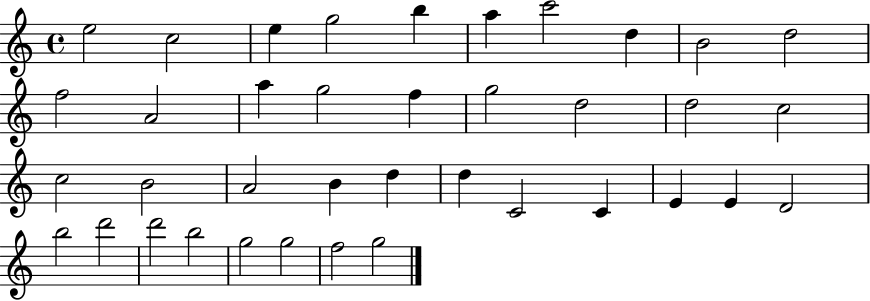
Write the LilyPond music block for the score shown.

{
  \clef treble
  \time 4/4
  \defaultTimeSignature
  \key c \major
  e''2 c''2 | e''4 g''2 b''4 | a''4 c'''2 d''4 | b'2 d''2 | \break f''2 a'2 | a''4 g''2 f''4 | g''2 d''2 | d''2 c''2 | \break c''2 b'2 | a'2 b'4 d''4 | d''4 c'2 c'4 | e'4 e'4 d'2 | \break b''2 d'''2 | d'''2 b''2 | g''2 g''2 | f''2 g''2 | \break \bar "|."
}